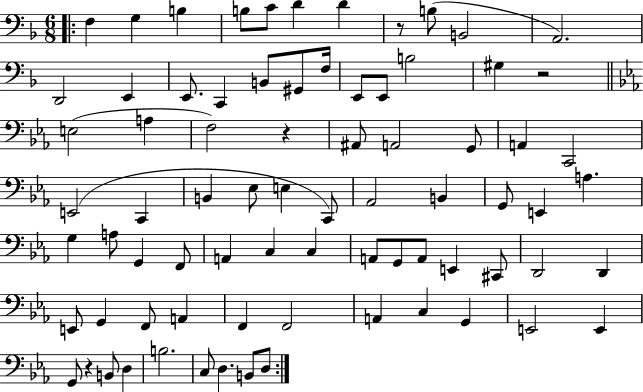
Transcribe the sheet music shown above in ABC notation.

X:1
T:
M:6/8
L:1/8
K:F clef=bass
|: F,2 G,2 =B,2 | =B, C D2 D2 | z (=B, =B,,4 | A,,6) |
D,,4 E,,2 | E,,3/2 C,,2 =B,, ^G,, F,/2 | E,, E,, =B,4 | ^G,2 z4 ||
K:Eb clef=bass
(=E,4 =A,2 | F,4) z2 | ^A,, =A,,4 G,, | =A,,2 C,,4 |
(=E,,4 C,,2 | =B,,2 E, =E,2 C,,) | A,,4 =B,,2 | G,, =E,,2 =A,3 |
G,2 =A, G,,2 F,, | =A,,2 C,2 C,2 | =A,, G,, =A,, =E,,2 ^C,, | D,,4 D,,2 |
=E,, G,,2 F,, =A,,2 | F,,2 F,,4 | =A,,2 C,2 G,,2 | =E,,4 =E,,2 |
G,, z2 =B,, D,2 | =B,6 | C, D,3 =B,, D, :|